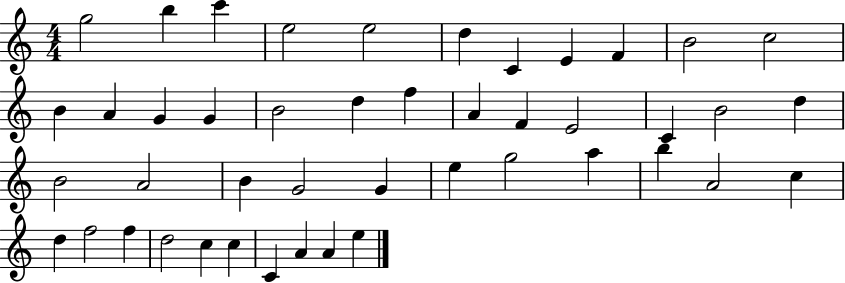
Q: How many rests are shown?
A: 0